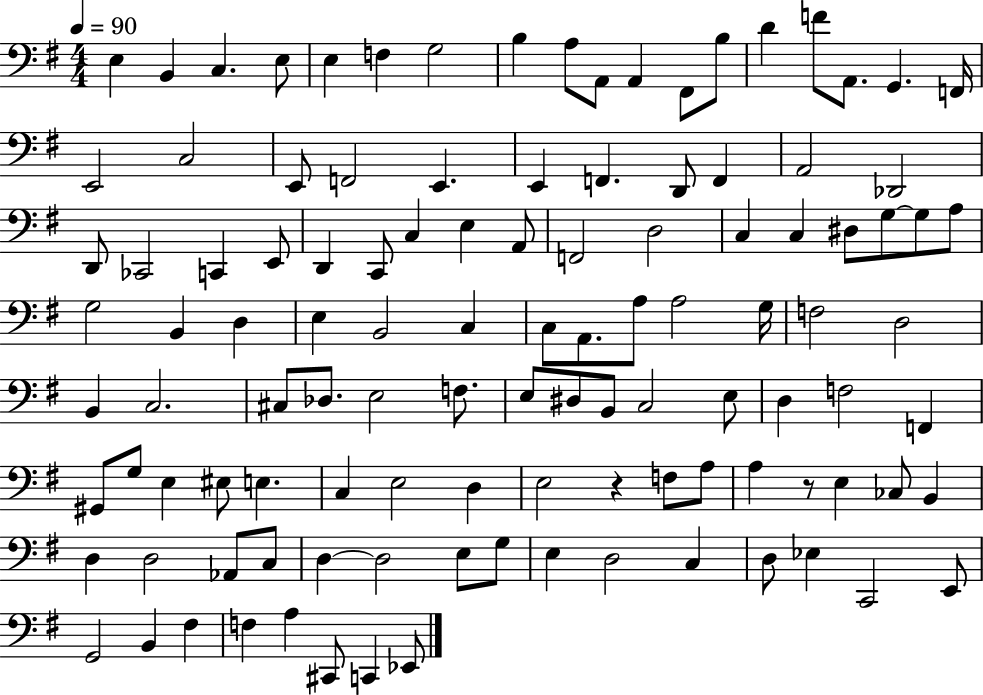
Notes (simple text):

E3/q B2/q C3/q. E3/e E3/q F3/q G3/h B3/q A3/e A2/e A2/q F#2/e B3/e D4/q F4/e A2/e. G2/q. F2/s E2/h C3/h E2/e F2/h E2/q. E2/q F2/q. D2/e F2/q A2/h Db2/h D2/e Cb2/h C2/q E2/e D2/q C2/e C3/q E3/q A2/e F2/h D3/h C3/q C3/q D#3/e G3/e G3/e A3/e G3/h B2/q D3/q E3/q B2/h C3/q C3/e A2/e. A3/e A3/h G3/s F3/h D3/h B2/q C3/h. C#3/e Db3/e. E3/h F3/e. E3/e D#3/e B2/e C3/h E3/e D3/q F3/h F2/q G#2/e G3/e E3/q E#3/e E3/q. C3/q E3/h D3/q E3/h R/q F3/e A3/e A3/q R/e E3/q Cb3/e B2/q D3/q D3/h Ab2/e C3/e D3/q D3/h E3/e G3/e E3/q D3/h C3/q D3/e Eb3/q C2/h E2/e G2/h B2/q F#3/q F3/q A3/q C#2/e C2/q Eb2/e